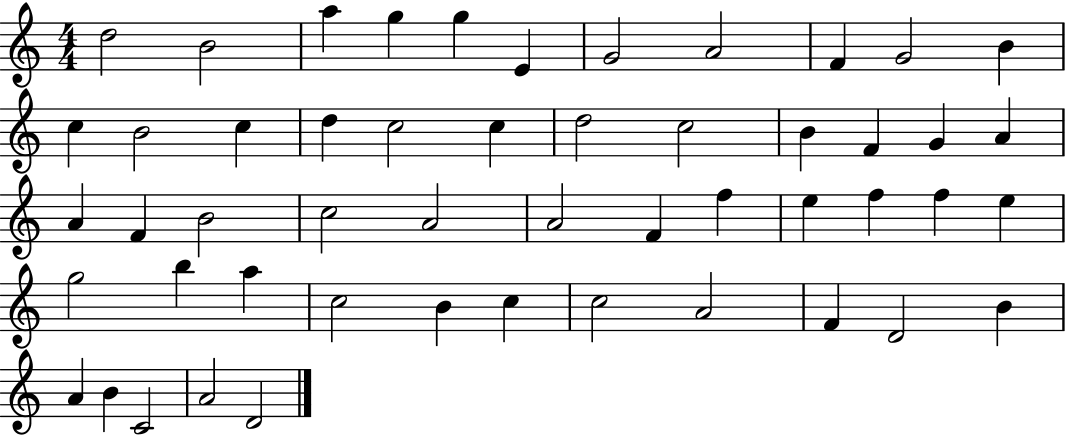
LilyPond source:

{
  \clef treble
  \numericTimeSignature
  \time 4/4
  \key c \major
  d''2 b'2 | a''4 g''4 g''4 e'4 | g'2 a'2 | f'4 g'2 b'4 | \break c''4 b'2 c''4 | d''4 c''2 c''4 | d''2 c''2 | b'4 f'4 g'4 a'4 | \break a'4 f'4 b'2 | c''2 a'2 | a'2 f'4 f''4 | e''4 f''4 f''4 e''4 | \break g''2 b''4 a''4 | c''2 b'4 c''4 | c''2 a'2 | f'4 d'2 b'4 | \break a'4 b'4 c'2 | a'2 d'2 | \bar "|."
}